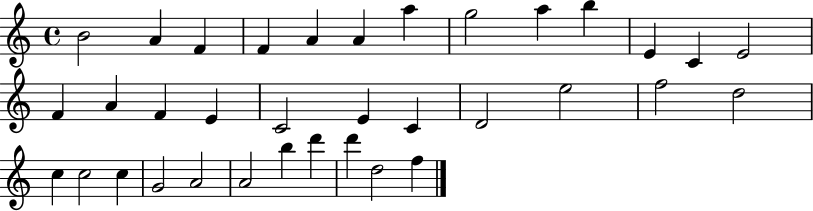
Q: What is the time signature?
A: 4/4